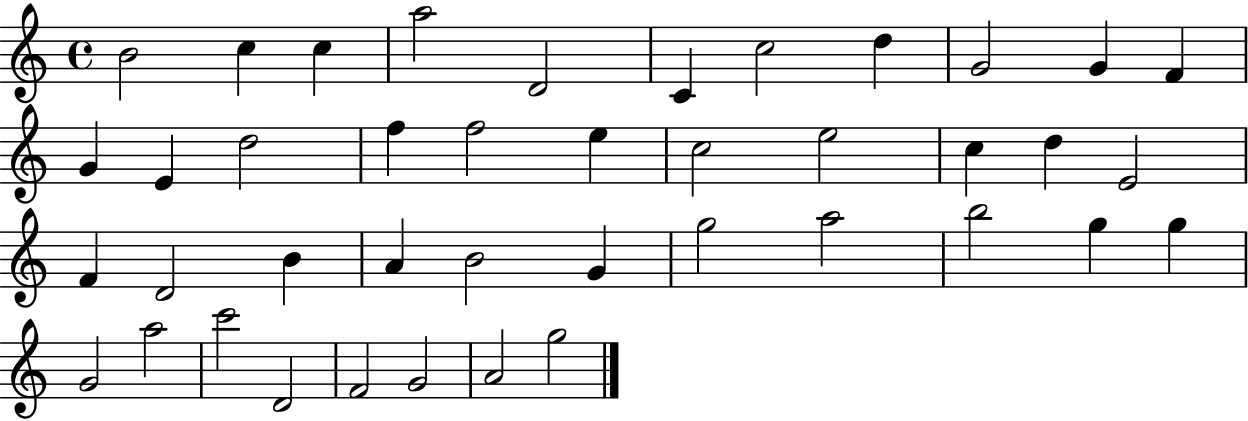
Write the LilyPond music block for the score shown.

{
  \clef treble
  \time 4/4
  \defaultTimeSignature
  \key c \major
  b'2 c''4 c''4 | a''2 d'2 | c'4 c''2 d''4 | g'2 g'4 f'4 | \break g'4 e'4 d''2 | f''4 f''2 e''4 | c''2 e''2 | c''4 d''4 e'2 | \break f'4 d'2 b'4 | a'4 b'2 g'4 | g''2 a''2 | b''2 g''4 g''4 | \break g'2 a''2 | c'''2 d'2 | f'2 g'2 | a'2 g''2 | \break \bar "|."
}